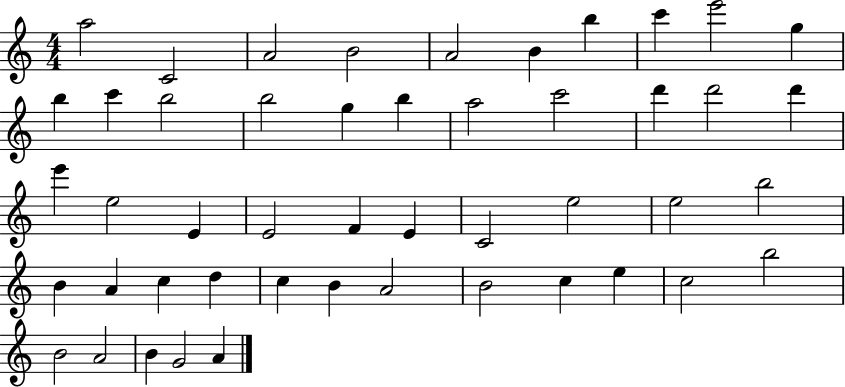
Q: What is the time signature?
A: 4/4